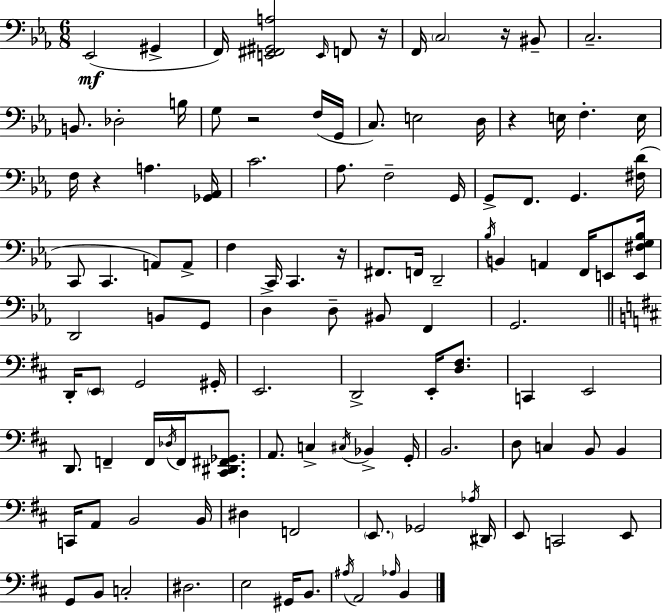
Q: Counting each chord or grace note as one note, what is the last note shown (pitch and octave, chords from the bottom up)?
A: B2